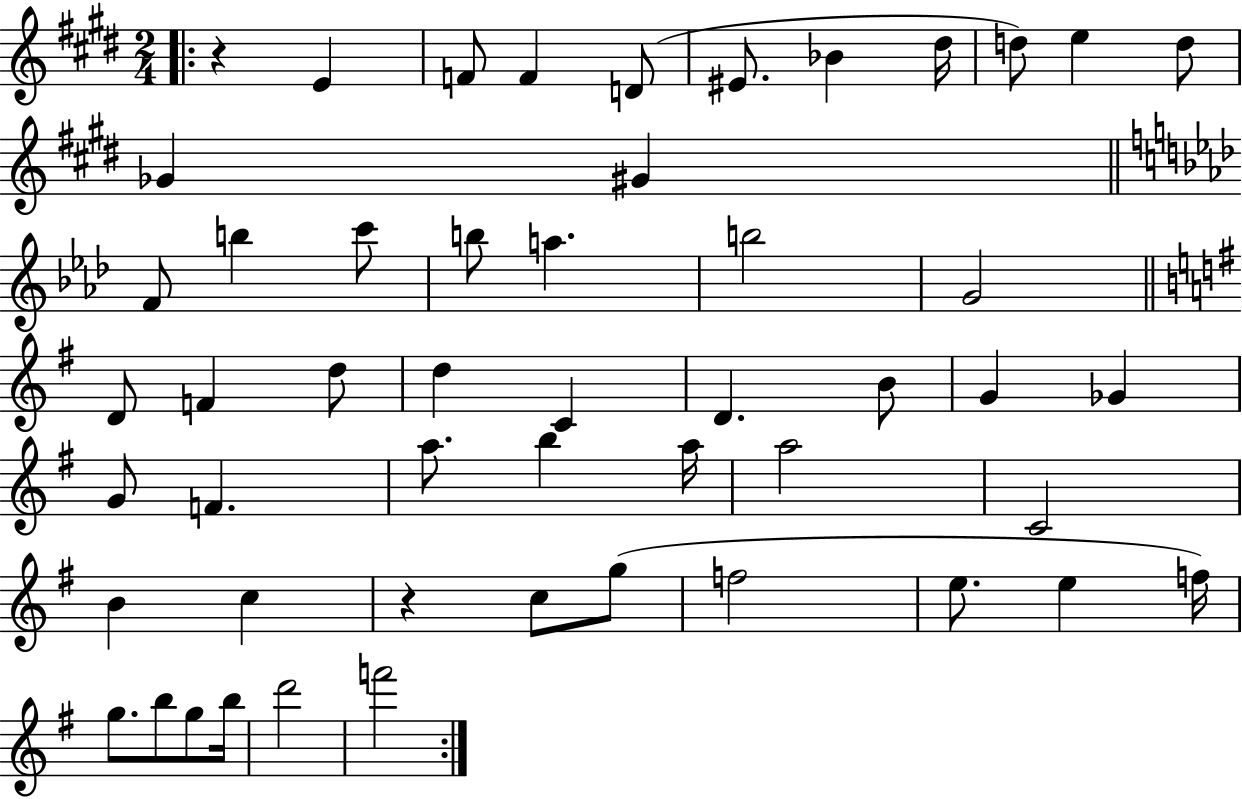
R/q E4/q F4/e F4/q D4/e E#4/e. Bb4/q D#5/s D5/e E5/q D5/e Gb4/q G#4/q F4/e B5/q C6/e B5/e A5/q. B5/h G4/h D4/e F4/q D5/e D5/q C4/q D4/q. B4/e G4/q Gb4/q G4/e F4/q. A5/e. B5/q A5/s A5/h C4/h B4/q C5/q R/q C5/e G5/e F5/h E5/e. E5/q F5/s G5/e. B5/e G5/e B5/s D6/h F6/h